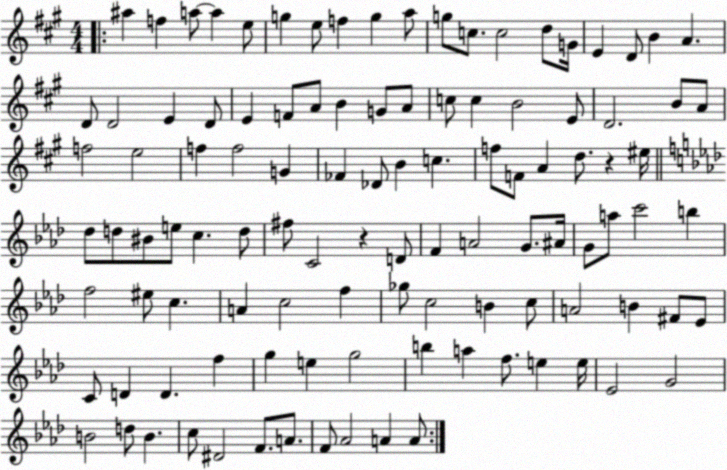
X:1
T:
M:4/4
L:1/8
K:A
|: ^a2 =f2 =a- =a2 e | =g2 e =f2 =g2 a | =g =c3/2 =c4 d =G/2 | E2 D B2 A3 |
D D4 E2 D | E2 =F A B2 =G A | =c =c2 B4 E | D6 B A |
=f4 e4 | =f2 =f4 =G2 | _F2 _D B2 =c3 | =f =F A2 d3/2 z2 ^e/2 ||
K:Fm
d =d ^B =e c3 =d | ^f C4 z2 =D | F2 =A4 G3/2 ^A/2 | G =a c'4 =b2 |
f4 ^e c3 | =A2 c4 f2 | _g c4 =B2 c | =A4 =B2 ^F E |
C =D2 =D3 f2 | g2 =e2 g4 | =b2 =a2 f3/2 =e2 =e/2 | E4 G4 |
=B4 =d =B3 | c ^D4 F3/2 =A3/2 | F A4 =A2 =A :|